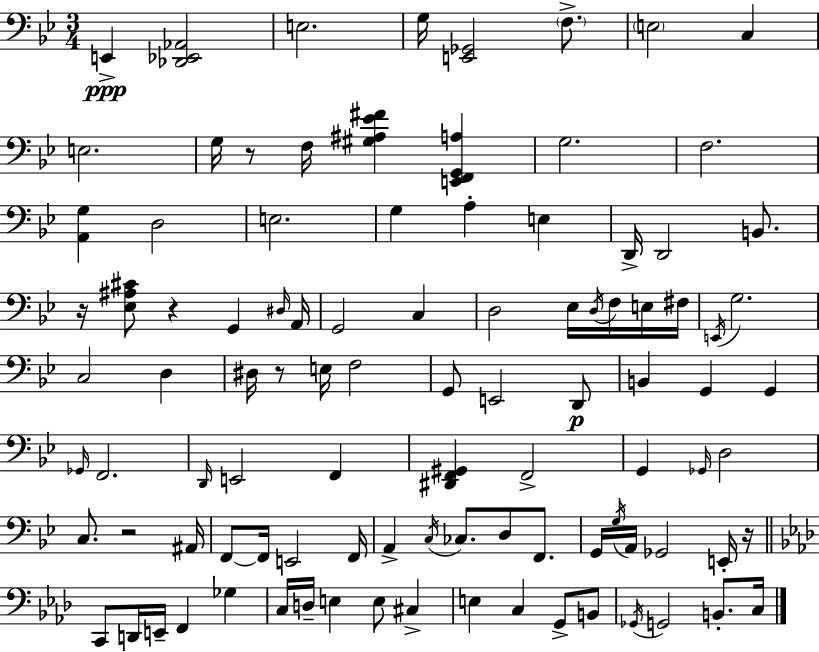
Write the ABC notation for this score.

X:1
T:
M:3/4
L:1/8
K:Gm clef=bass
!ppp!!accent!=E,,2 [_D,,_E,,_A,,]4 | =E,6 | G,/2 [=E,,_G,,]4 !accent!F,3/2 | =E,4 C,2 |
=E,6 | G,/2 z F,/2 [^G,^A,E^F]2 [=E,,=F,,=G,,=A,]2 | G,6 | F,6 |
[A,,G,]2 D,4 | =E,6 | G,2 .A,2 =E,2 | !accent!D,,/2 D,,4 =B,,3/2 |
z/2 [E,^A,^C] z2 G,,2 {^D,/2} =A,,/2 | G,,4 C,2 | D,4 E,/2 {/D,/2} F,/2 =E,/2 ^F,/2 | {/=E,,/2} G,6 |
C,4 D,2 | ^D,/2 z =E,/2 F,4 | G,, =E,,4 !p!D,, | =B,,2 G,,2 G,,2 |
{_G,,/2} F,,6 | {D,,/2} =E,,4 F,,2 | [^D,,F,,^G,,]2 !accent!F,,4 | G,,2 {_G,,/2} D,4 |
C,3/2 z4 ^A,,/2 | F,,- F,,/2 =E,,4 F,,/2 | !accent!A,,2 {/C,/2} _C,3/2 D, F,,3/2 | G,,/2 {/G,/2} A,,/2 _G,,4 .=E,,/2 z/2 ||
K:Fm clef=bass
C,, =D,,/2 !tenuto!=E,,/2 F,,2 _G,2 | C,/2 !tenuto!=D,/2 =E,2 =E, !accent!^C,2 | =E,2 C,2 !accent!G,, =B,, | {/_G,,/2} =G,,4 .=B,,3/2 C,/2 |]